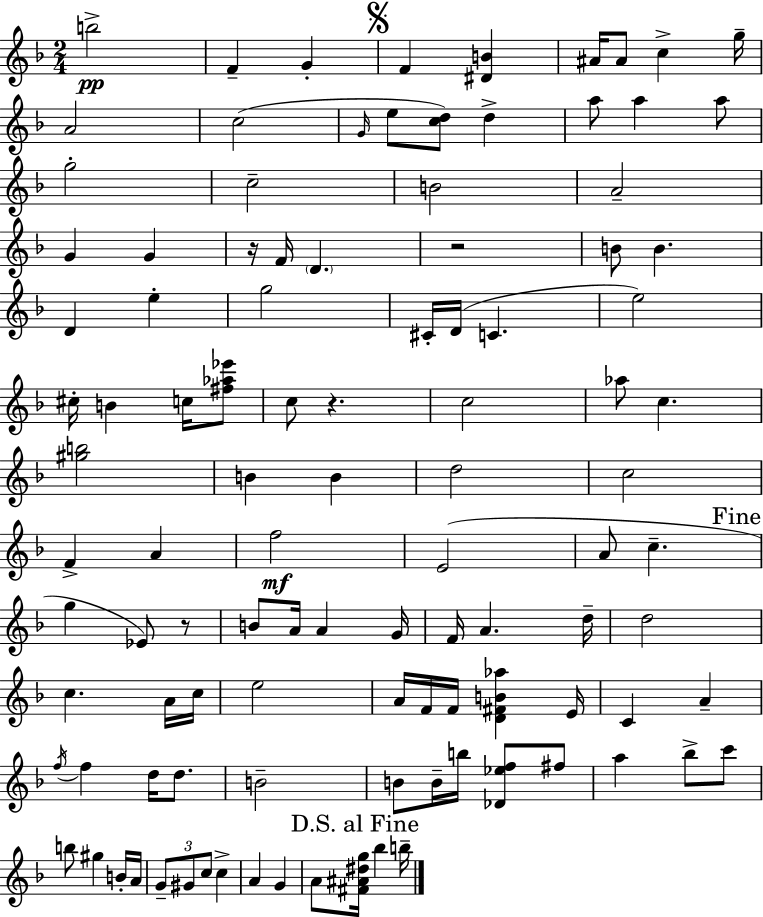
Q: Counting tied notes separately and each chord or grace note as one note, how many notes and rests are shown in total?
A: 106